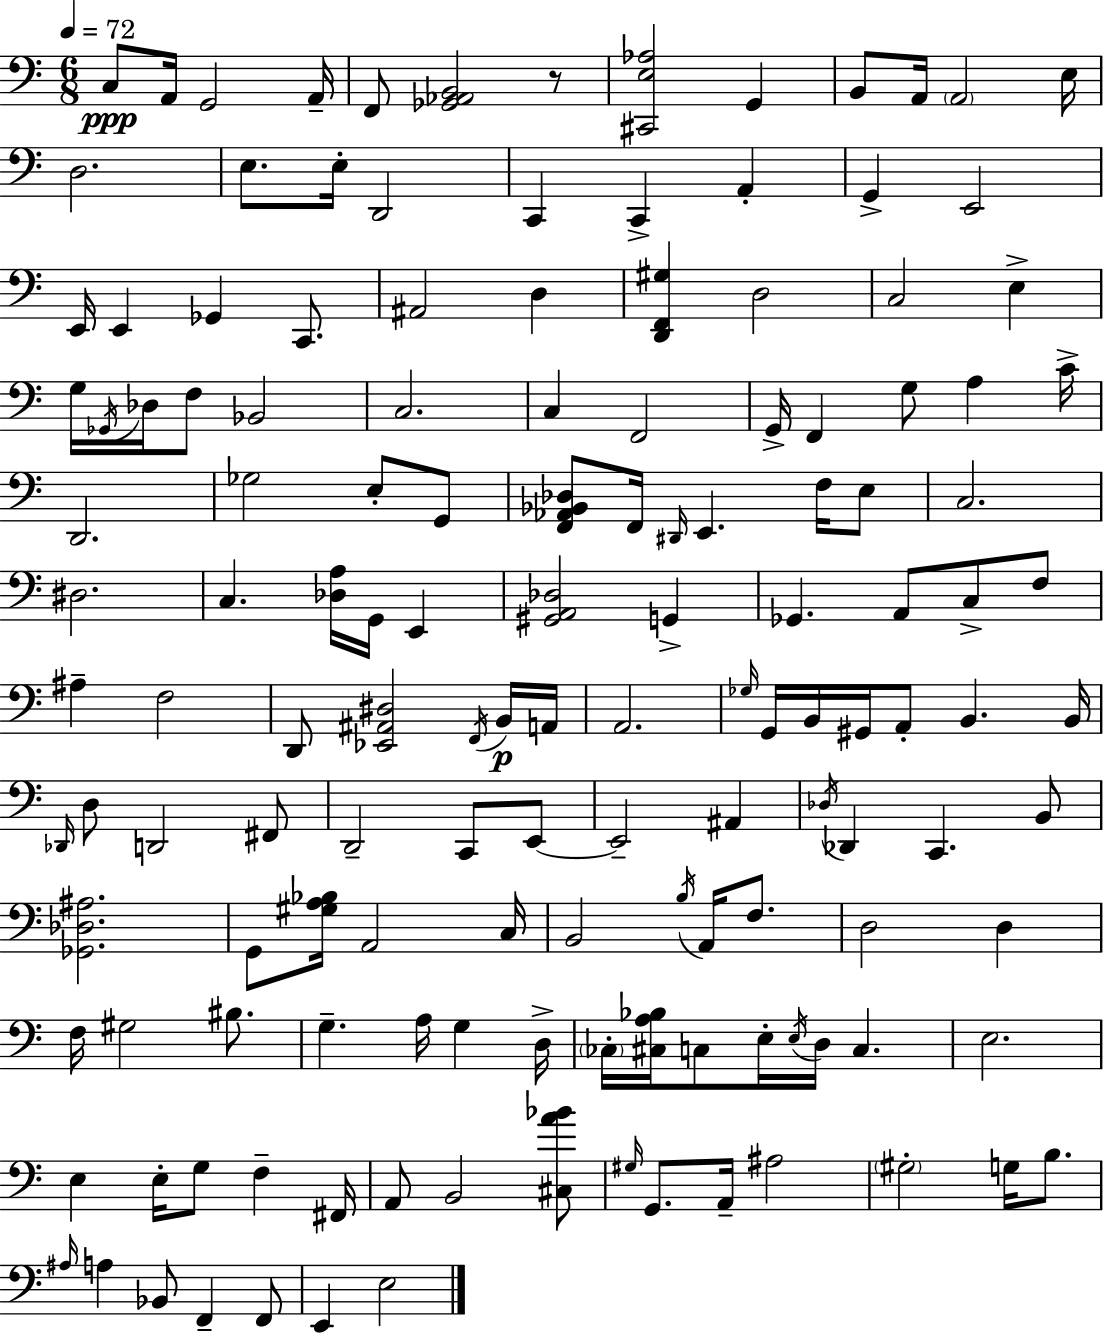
X:1
T:
M:6/8
L:1/8
Q:1/4=72
K:Am clef=bass
!ppp!C, A,,/2 G,,4 !tenuto!A,,/2 | F,, [_G,,_A,,B,,]4 z | [^C,,E,_A,]4 G,,2 | B,, A,,/2 A,,4 E,/2 |
D,6 | E,3/2 .E,/2 D,,4 | C,,2 !accent!C,,2 .A,,2 | !accent!G,,2 E,,4 |
E,,/2 E,,2 _G,,2 C,,3/2 | ^A,,4 D,2 | [D,,F,,^G,]2 D,4 | C,4 !accent!E,2 |
G,/2 {/_G,,/2} _D,/2 F, _B,,4 | C,6 | C,2 F,,4 | !accent!G,,/2 F,,2 G, A,2 !accent!C/2 |
D,,6 | _G,4 .E, =G,, | [F,,_A,,_B,,_D,] F,,/2 {^D,,/2} E,,3 F,/2 E, | C,6 |
^D,6 | C,3 [_D,A,]/2 G,,/2 E,,2 | [^G,,A,,_D,]4 !accent!=G,,2 | _G,,3 A,, !accent!C, F, |
!tenuto!^A,2 F,4 | D,, [_E,,^A,,^D,]4 {/F,,/2} !p!B,,/2 =A,,/2 | A,,6 | {_G,/2} =G,,/2 B,,/2 ^G,,/2 .A,, B,,3 B,,/2 |
{_D,,/2} =D, =D,,4 ^F,, | !tenuto!D,,4 C,, E,,- | !tenuto!E,,4 ^A,,2 | {/_D,/2} _D,,2 C,,3 B,, |
[_G,,_D,^A,]6 | G,, [^G,A,_B,]/2 A,,4 C,/2 | B,,4 {/B,/2} A,,/2 F,3/2 | D,4 D,2 |
F,/2 ^G,4 ^B,3/2 | !tenuto!G,3 A,/2 G,2 !accent!D,/2 | ._C,/2 [^C,A,_B,]/2 =C, .E,/2 {/E,/2} D,/2 =C,3 | E,6 |
E,2 .E,/2 G, !tenuto!F,2 ^F,,/2 | A,, B,,4 [^C,A_B] | {^G,/2} =G,,3/2 !tenuto!A,,/2 ^A,4 | .^G,4 =G,/2 B,3/2 |
{^A,/2} =A,2 _B,, !tenuto!F,,2 F,, | E,,2 E,4 |]